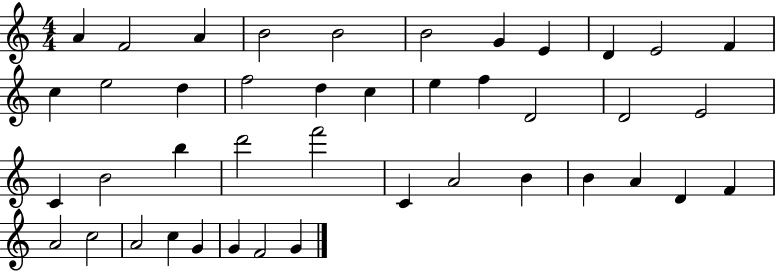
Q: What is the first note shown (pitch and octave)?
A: A4